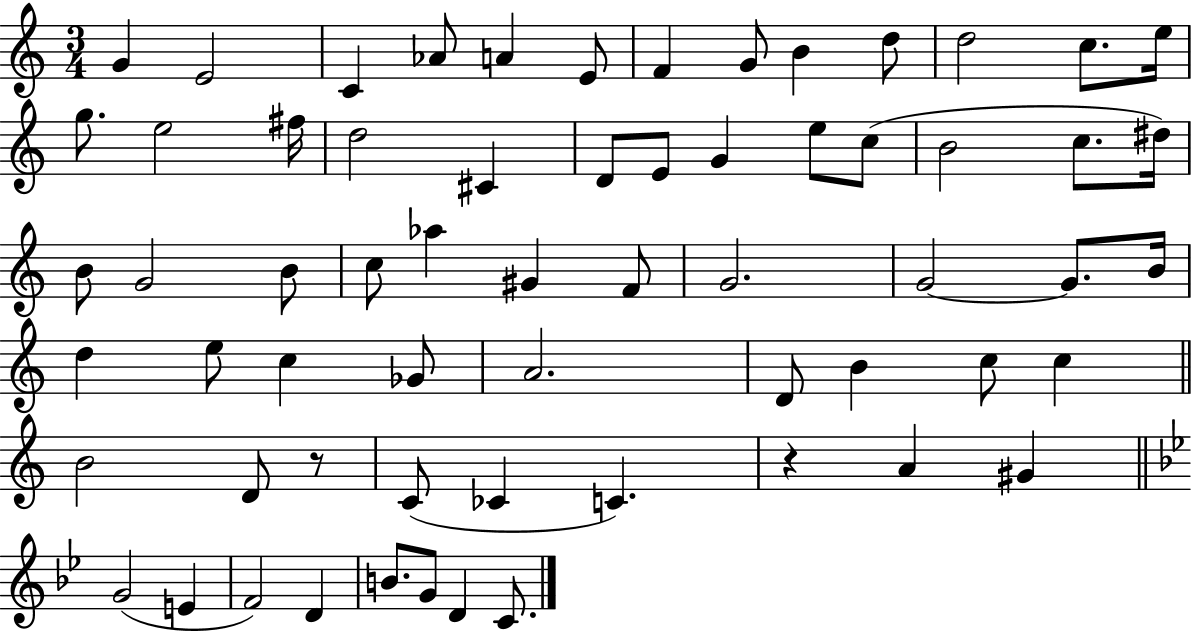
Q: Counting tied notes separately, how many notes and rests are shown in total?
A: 63